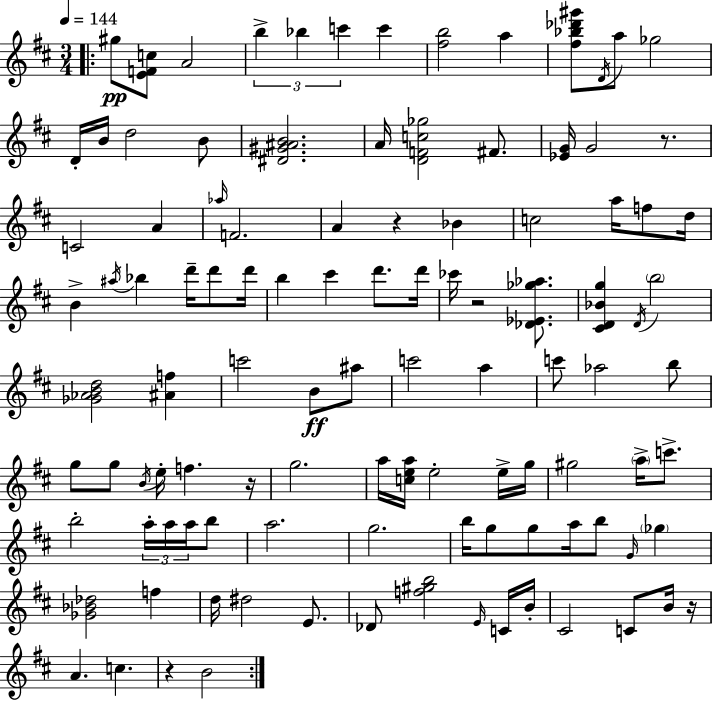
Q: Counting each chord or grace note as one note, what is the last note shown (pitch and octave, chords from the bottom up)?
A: B4